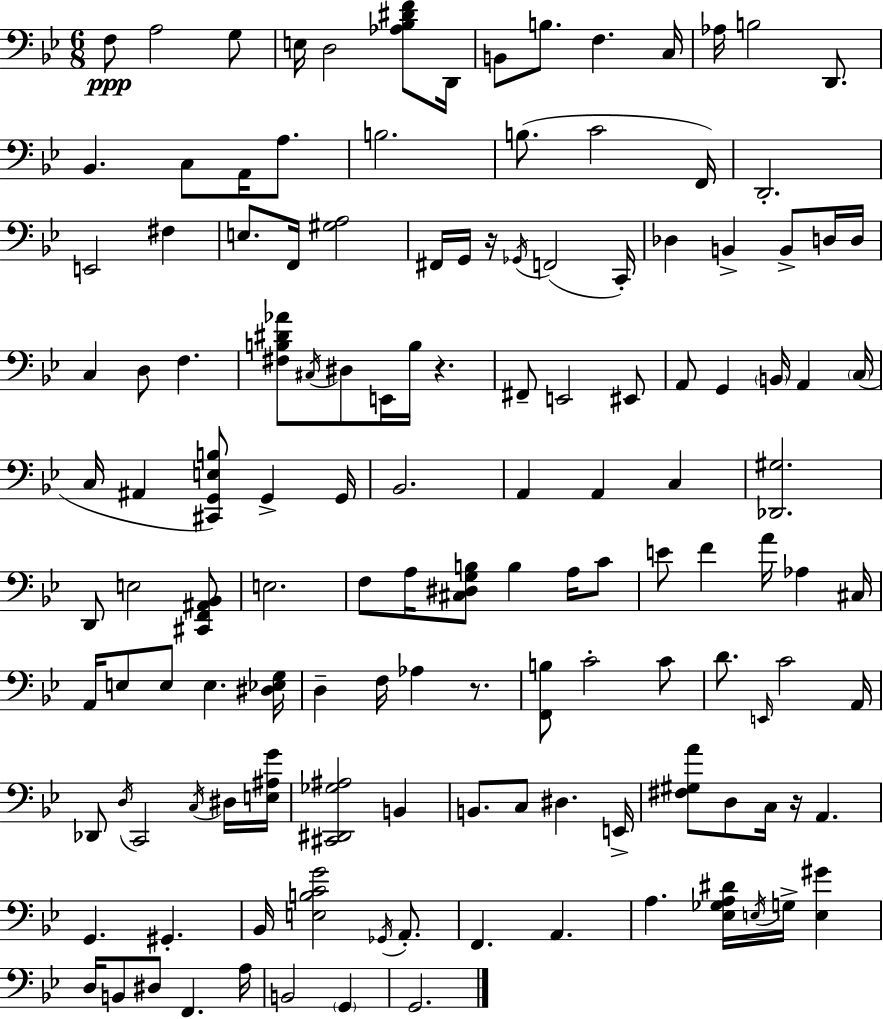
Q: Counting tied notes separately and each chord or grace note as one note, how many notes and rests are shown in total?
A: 135